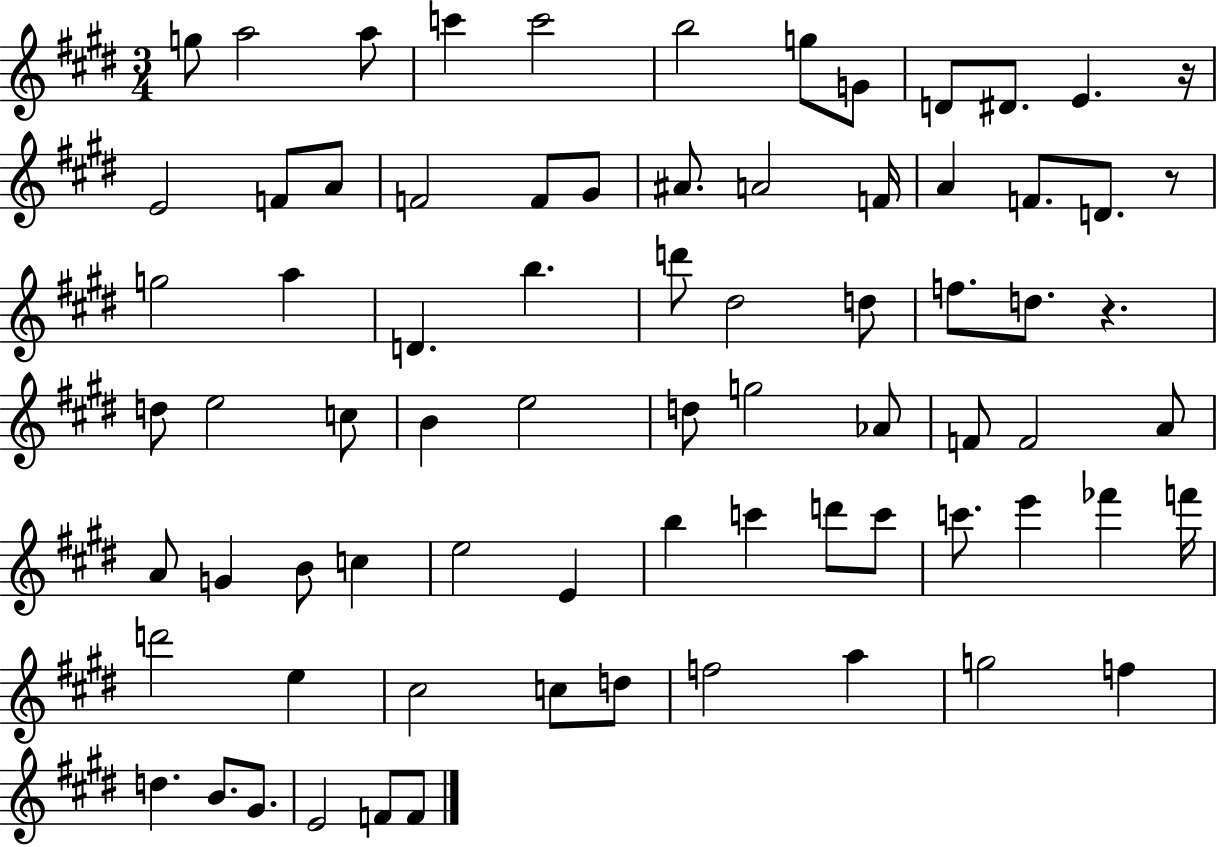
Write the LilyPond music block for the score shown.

{
  \clef treble
  \numericTimeSignature
  \time 3/4
  \key e \major
  g''8 a''2 a''8 | c'''4 c'''2 | b''2 g''8 g'8 | d'8 dis'8. e'4. r16 | \break e'2 f'8 a'8 | f'2 f'8 gis'8 | ais'8. a'2 f'16 | a'4 f'8. d'8. r8 | \break g''2 a''4 | d'4. b''4. | d'''8 dis''2 d''8 | f''8. d''8. r4. | \break d''8 e''2 c''8 | b'4 e''2 | d''8 g''2 aes'8 | f'8 f'2 a'8 | \break a'8 g'4 b'8 c''4 | e''2 e'4 | b''4 c'''4 d'''8 c'''8 | c'''8. e'''4 fes'''4 f'''16 | \break d'''2 e''4 | cis''2 c''8 d''8 | f''2 a''4 | g''2 f''4 | \break d''4. b'8. gis'8. | e'2 f'8 f'8 | \bar "|."
}